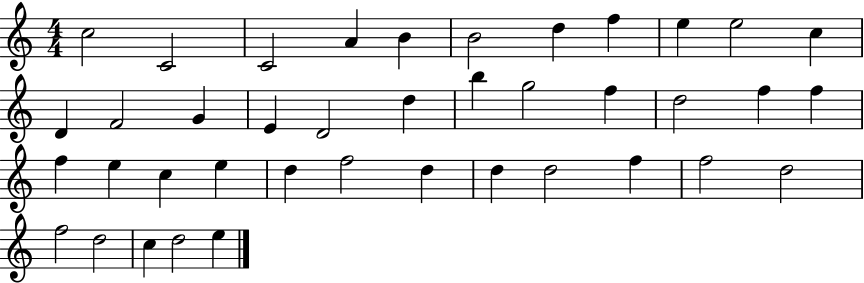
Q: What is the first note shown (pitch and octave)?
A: C5